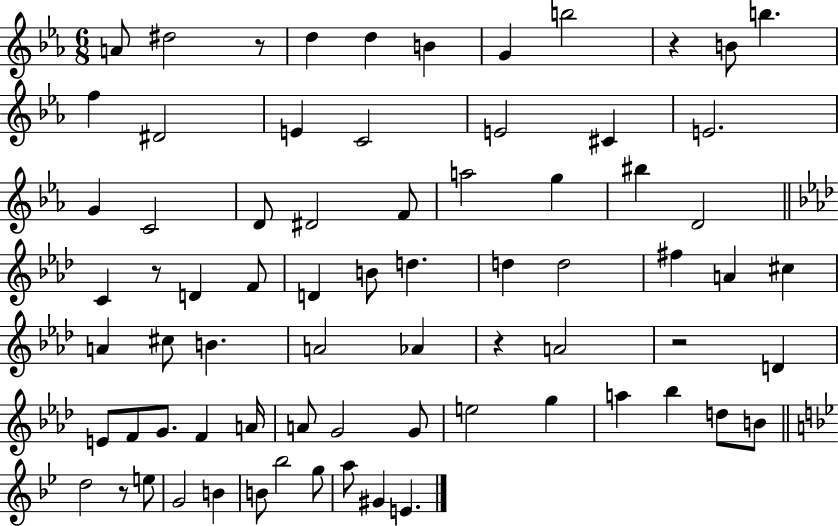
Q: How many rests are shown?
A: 6